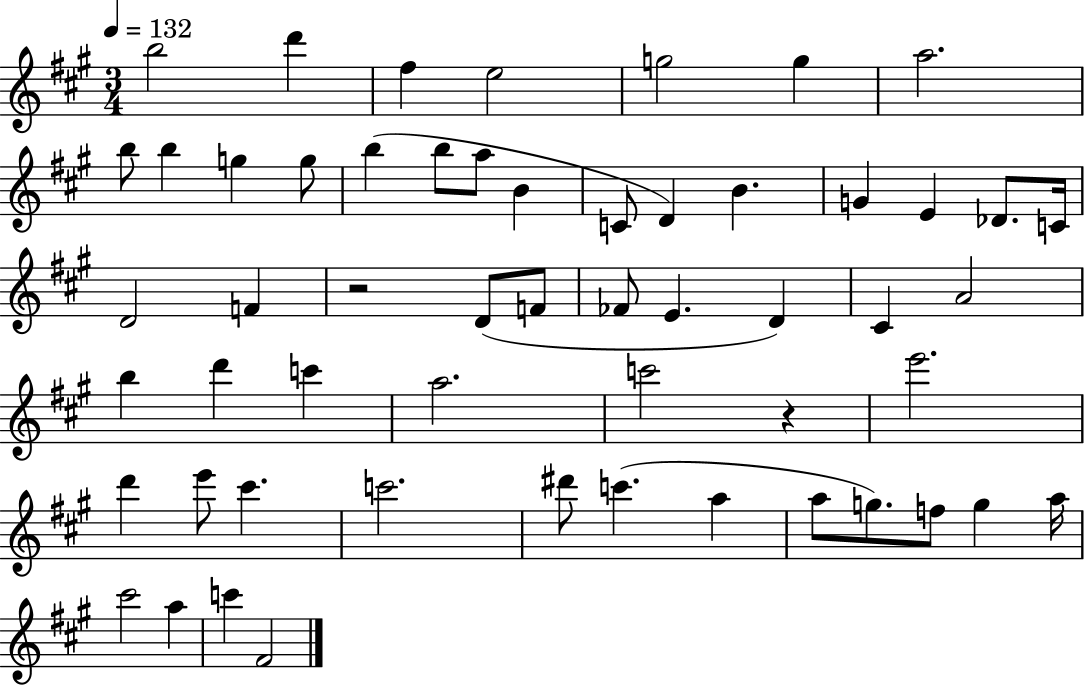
X:1
T:
M:3/4
L:1/8
Q:1/4=132
K:A
b4 d'2 | f2 e4 | =g4 =g2 | a6 |
b b2 =g2 =g | (b2 b a B2 | =C D2) B3 | =G2 E2 _D3/2 =C/2 |
D4 =F2 | z4 (D =F | _F E3 D2) | C2 A4 |
b2 d'2 =c'2 | a6 | =c'4 z2 | e'6 |
d'2 e' c'3 | =c'6 | ^d' (=c'3 a2 | a =g3/2) =f =g2 a/2 |
c'4 a2 | =c'2 F4 |]